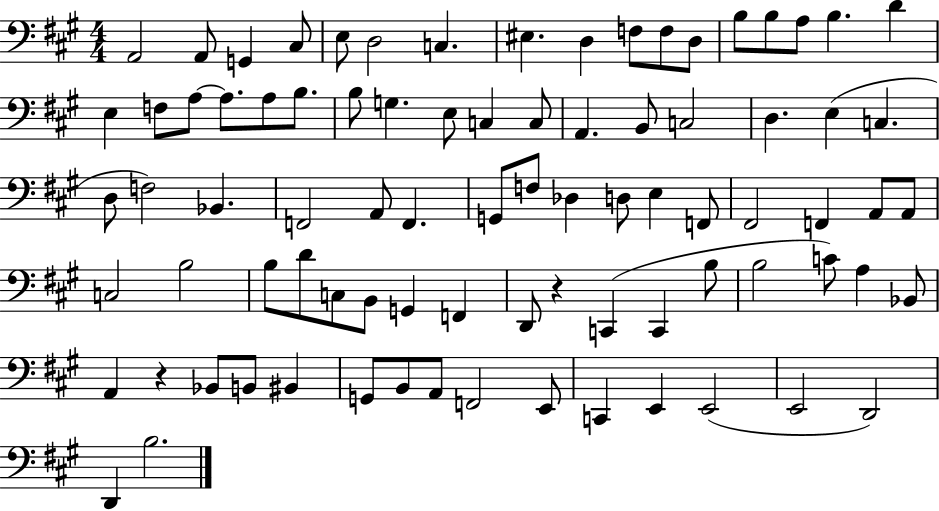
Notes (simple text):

A2/h A2/e G2/q C#3/e E3/e D3/h C3/q. E#3/q. D3/q F3/e F3/e D3/e B3/e B3/e A3/e B3/q. D4/q E3/q F3/e A3/e A3/e. A3/e B3/e. B3/e G3/q. E3/e C3/q C3/e A2/q. B2/e C3/h D3/q. E3/q C3/q. D3/e F3/h Bb2/q. F2/h A2/e F2/q. G2/e F3/e Db3/q D3/e E3/q F2/e F#2/h F2/q A2/e A2/e C3/h B3/h B3/e D4/e C3/e B2/e G2/q F2/q D2/e R/q C2/q C2/q B3/e B3/h C4/e A3/q Bb2/e A2/q R/q Bb2/e B2/e B#2/q G2/e B2/e A2/e F2/h E2/e C2/q E2/q E2/h E2/h D2/h D2/q B3/h.